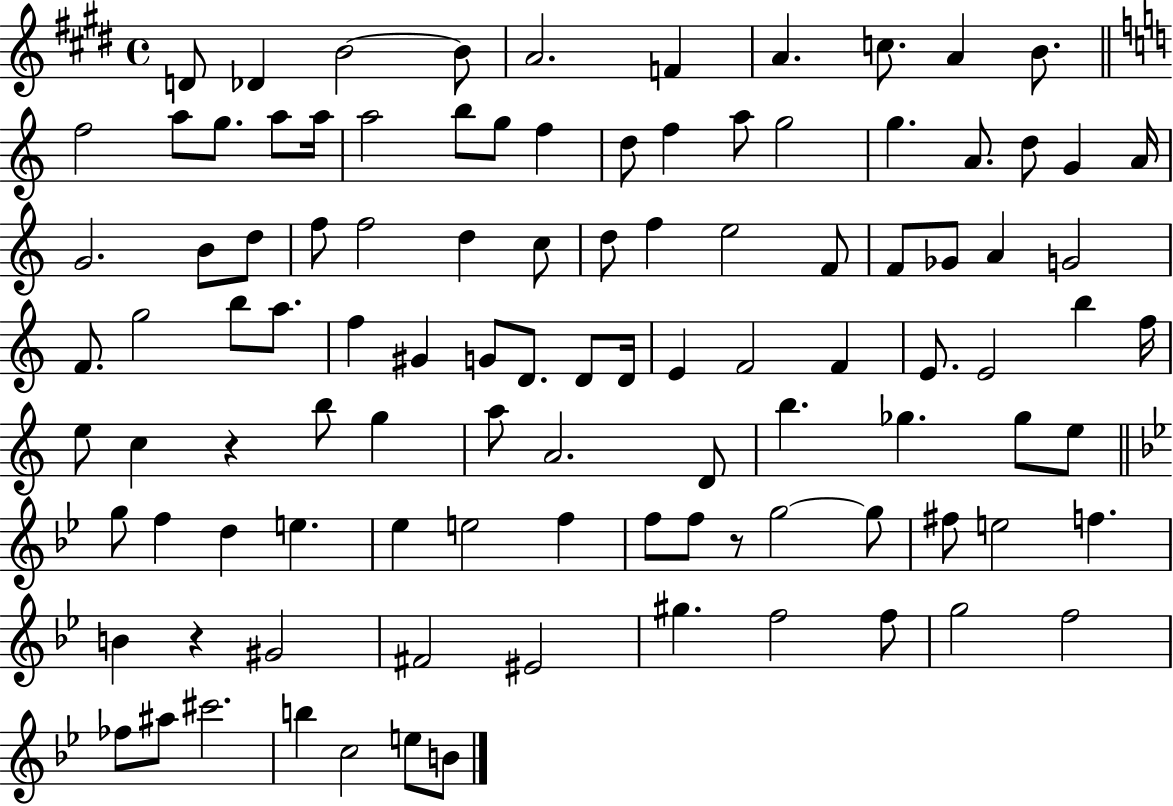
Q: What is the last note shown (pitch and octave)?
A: B4